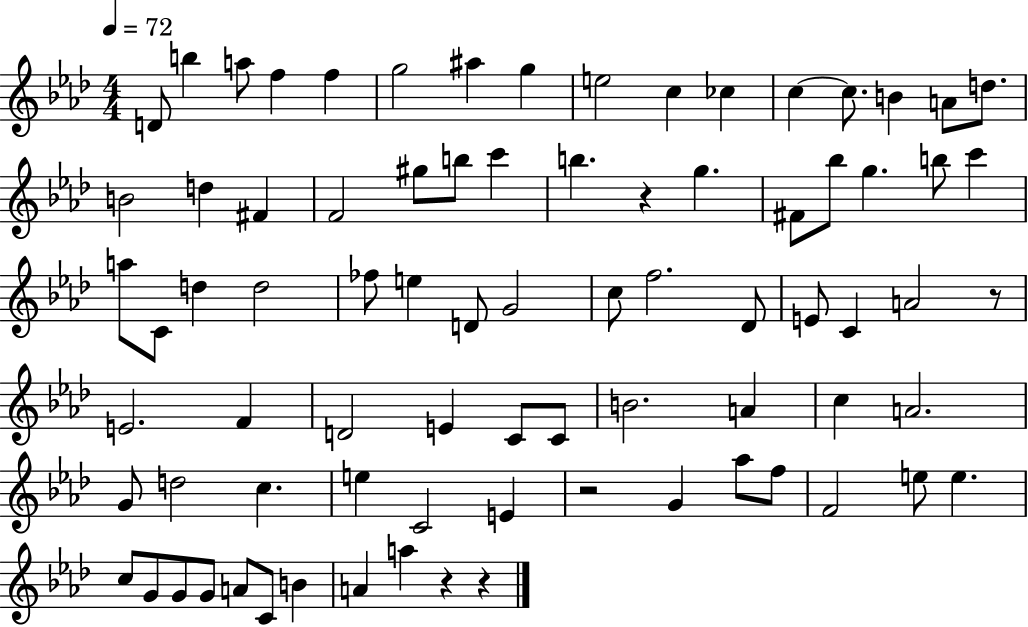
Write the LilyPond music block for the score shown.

{
  \clef treble
  \numericTimeSignature
  \time 4/4
  \key aes \major
  \tempo 4 = 72
  d'8 b''4 a''8 f''4 f''4 | g''2 ais''4 g''4 | e''2 c''4 ces''4 | c''4~ c''8. b'4 a'8 d''8. | \break b'2 d''4 fis'4 | f'2 gis''8 b''8 c'''4 | b''4. r4 g''4. | fis'8 bes''8 g''4. b''8 c'''4 | \break a''8 c'8 d''4 d''2 | fes''8 e''4 d'8 g'2 | c''8 f''2. des'8 | e'8 c'4 a'2 r8 | \break e'2. f'4 | d'2 e'4 c'8 c'8 | b'2. a'4 | c''4 a'2. | \break g'8 d''2 c''4. | e''4 c'2 e'4 | r2 g'4 aes''8 f''8 | f'2 e''8 e''4. | \break c''8 g'8 g'8 g'8 a'8 c'8 b'4 | a'4 a''4 r4 r4 | \bar "|."
}